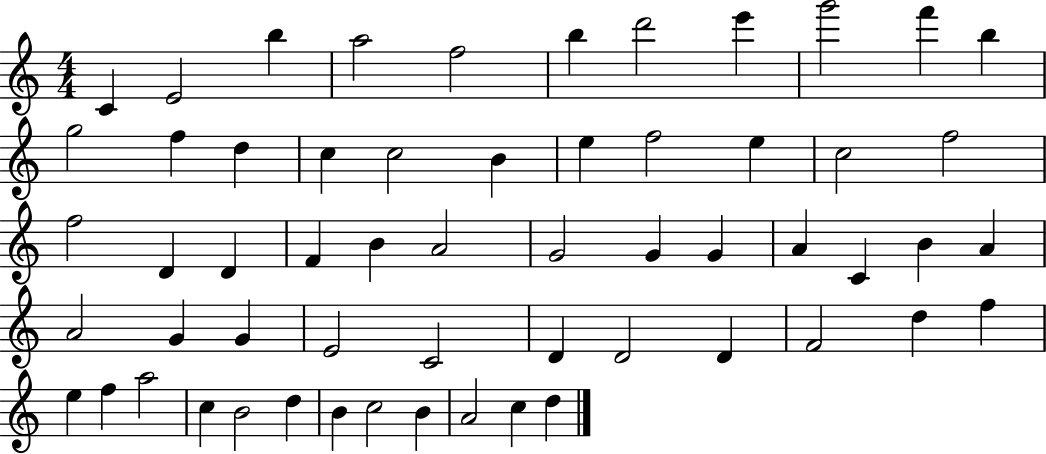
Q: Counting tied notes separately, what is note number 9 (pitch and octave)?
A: G6